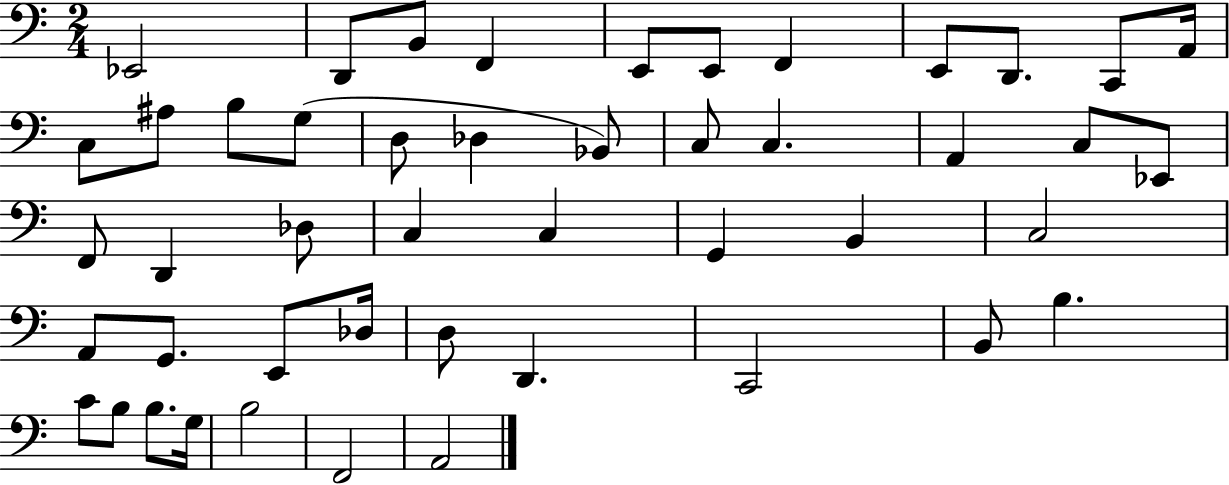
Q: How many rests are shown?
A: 0